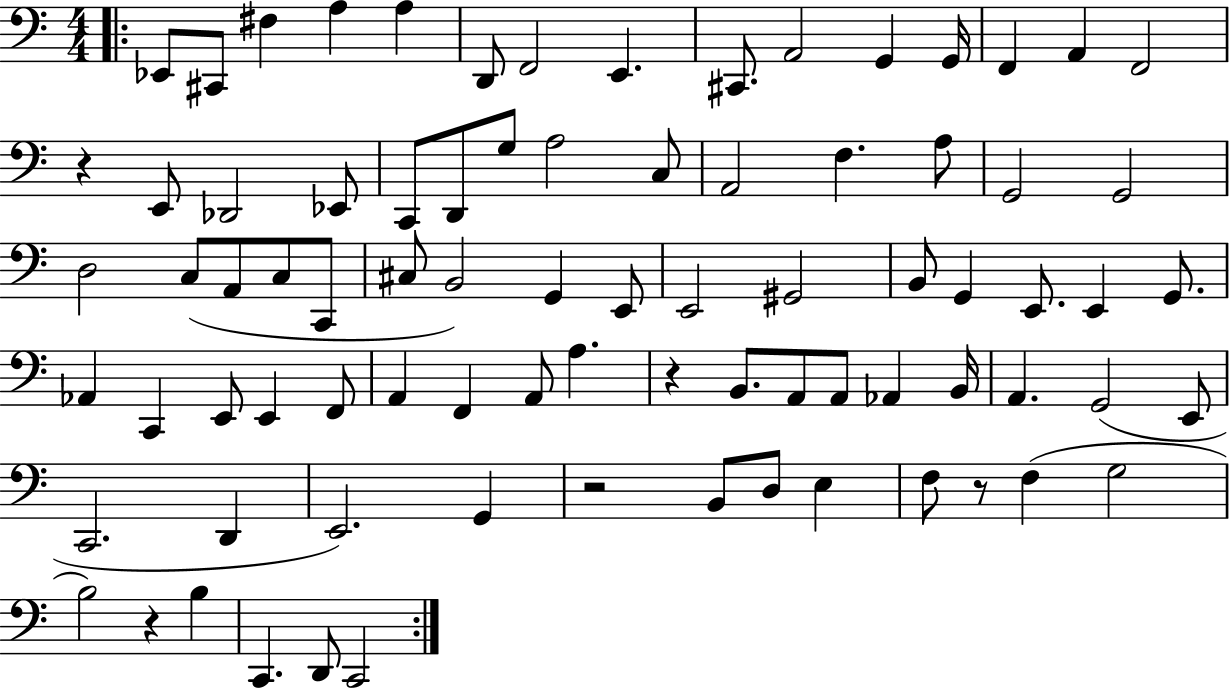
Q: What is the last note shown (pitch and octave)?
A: C2